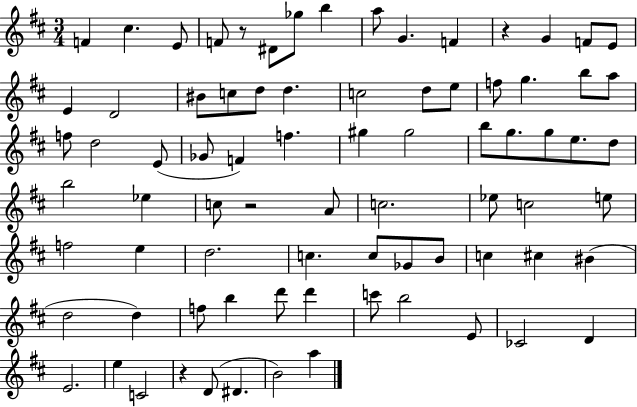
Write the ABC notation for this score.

X:1
T:
M:3/4
L:1/8
K:D
=F2 c3 E | =F z ^D _g b2 | a G3 =F2 | z2 G2 =F E |
E2 D4 | ^B =c d d3 | =c4 d e | =f g3 b a |
=f d4 (E | _G =F2) =f3 | ^g2 ^g4 | b g3/2 g e3/2 d |
b4 _e2 | =c z4 A | =c6 | _e =c4 =e |
=f4 e2 | d6 | =c3 =c _G B | =c2 ^c2 (^B2 |
d4 d2) | =f b2 d' d'2 | =c' b4 E | _C4 D2 |
E6 | e2 =C4 | z2 (D ^D3 | B4) a2 |]